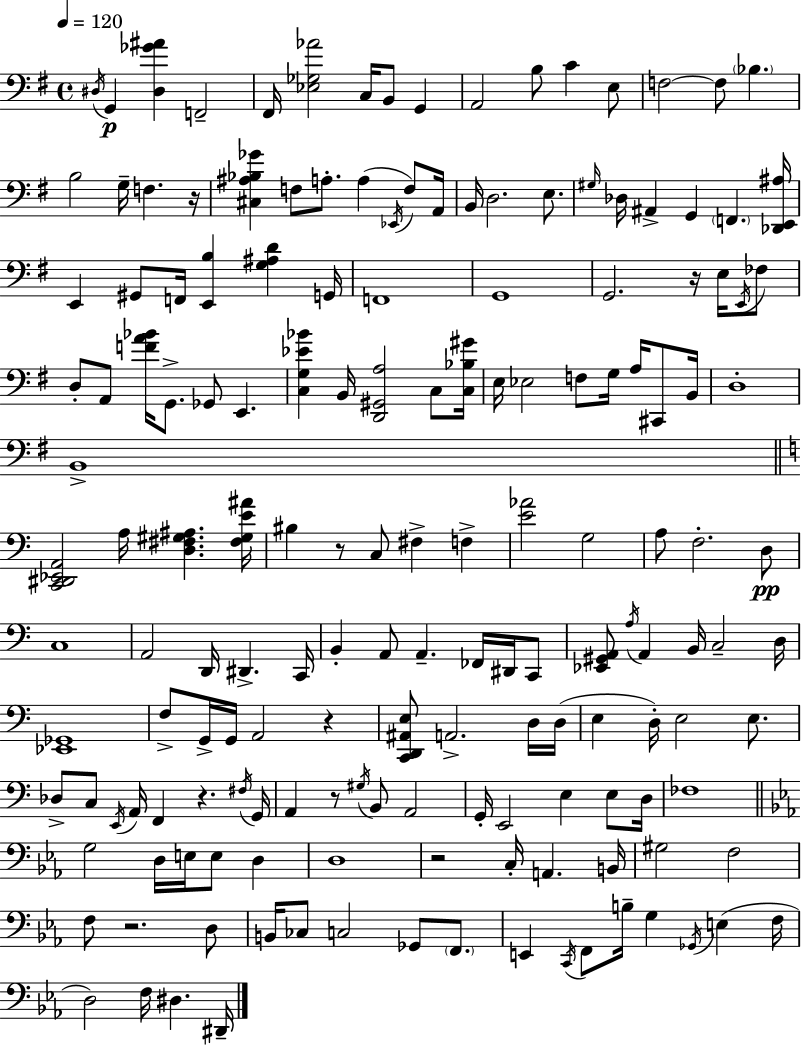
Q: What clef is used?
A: bass